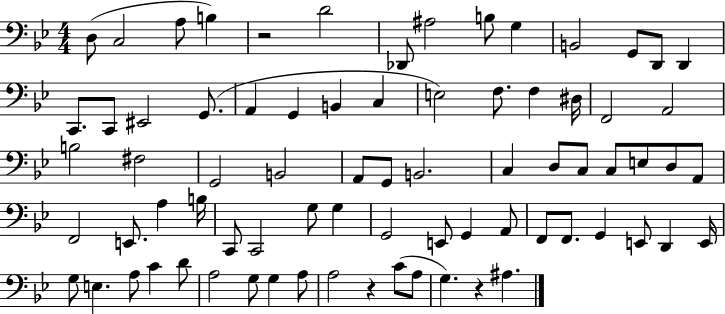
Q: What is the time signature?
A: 4/4